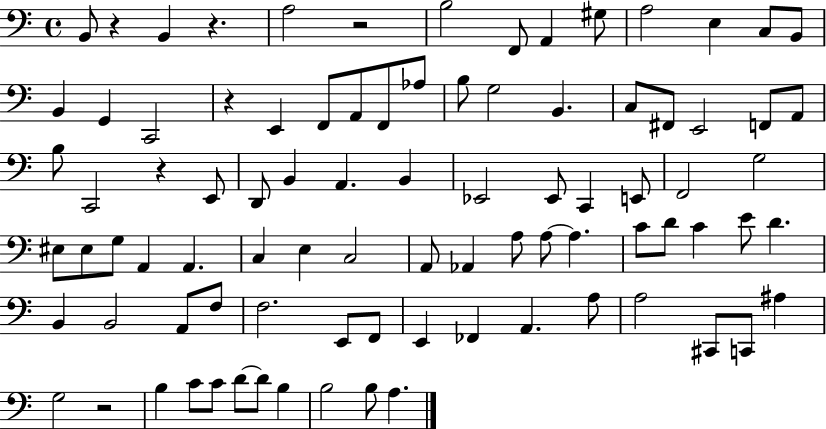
{
  \clef bass
  \time 4/4
  \defaultTimeSignature
  \key c \major
  b,8 r4 b,4 r4. | a2 r2 | b2 f,8 a,4 gis8 | a2 e4 c8 b,8 | \break b,4 g,4 c,2 | r4 e,4 f,8 a,8 f,8 aes8 | b8 g2 b,4. | c8 fis,8 e,2 f,8 a,8 | \break b8 c,2 r4 e,8 | d,8 b,4 a,4. b,4 | ees,2 ees,8 c,4 e,8 | f,2 g2 | \break eis8 eis8 g8 a,4 a,4. | c4 e4 c2 | a,8 aes,4 a8 a8~ a4. | c'8 d'8 c'4 e'8 d'4. | \break b,4 b,2 a,8 f8 | f2. e,8 f,8 | e,4 fes,4 a,4. a8 | a2 cis,8 c,8 ais4 | \break g2 r2 | b4 c'8 c'8 d'8~ d'8 b4 | b2 b8 a4. | \bar "|."
}